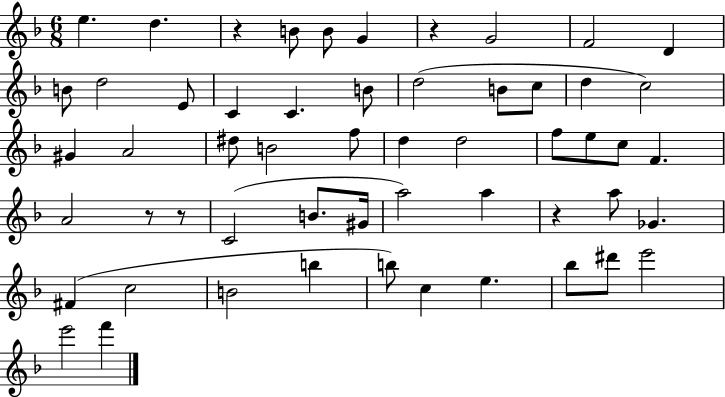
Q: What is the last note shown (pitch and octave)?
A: F6